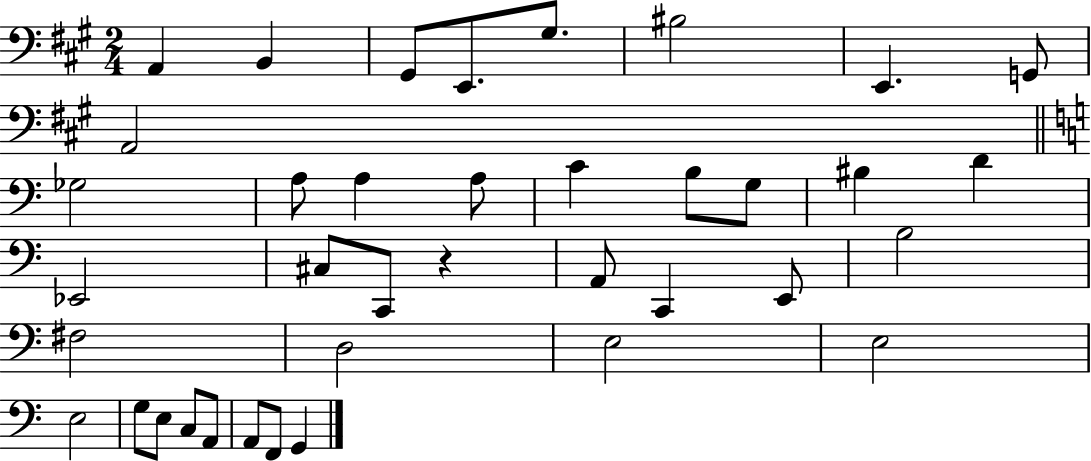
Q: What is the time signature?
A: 2/4